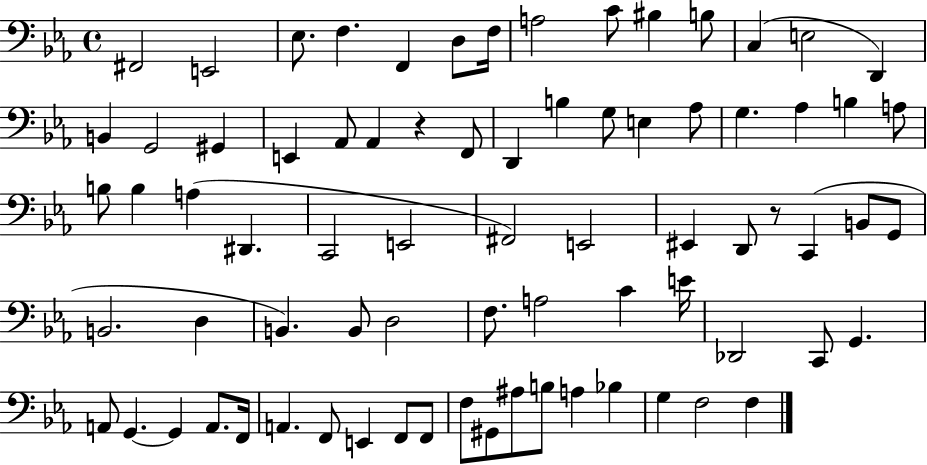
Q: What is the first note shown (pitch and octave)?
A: F#2